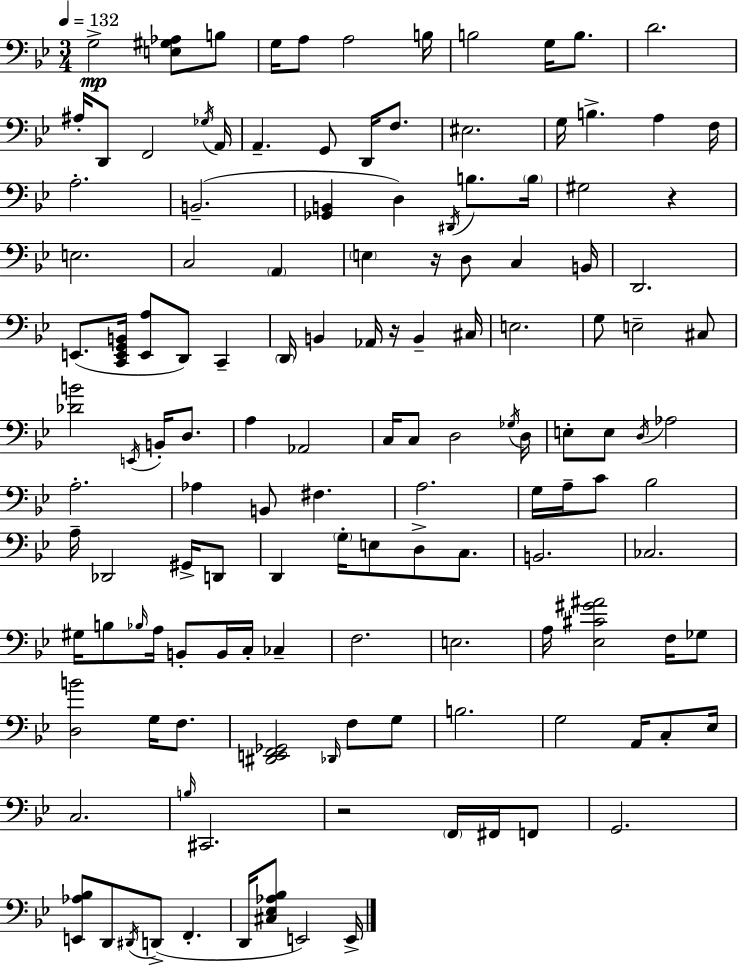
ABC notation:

X:1
T:
M:3/4
L:1/8
Q:1/4=132
K:Bb clef=bass
!mp!!accent!G,4 [=E,^G,_A,] =B, | G,/2 A, A,4 =B,/2 | =B,4 G,/2 =B,3/2 | D6 |
.^A,/2 D,, F,,4 {/_G,/2} =A,,/2 | !tenuto!A,,3 G,, D,,/2 F,3/2 | ^E,6 | G,/2 !accent!=B,3 A,2 F,/2 |
.A,6 | (!tenuto!=B,,6 | [_G,,=B,,]2 D,2) {/^D,,/2} =B,3/2 =B,/2 | ^G,4 z2 |
=E,6 | C,4 A,,2 | =E,2 z/2 D, C,2 =B,,/2 | D,,6 |
(=E,,3/2 [C,,=E,,G,,=B,,]/2 [=E,,A,] D,,) !tenuto!C,,2 | D,,/2 =B,,2 _A,,/2 z/2 !tenuto!=B,,2 ^C,/2 | =E,6 | G, !tenuto!=E,4 ^C, |
[_D=B]4 {/=E,,/2} .=B,,/2 =D,3/2 | A,2 _A,,4 | C,/2 C, D,4 {/_G,/2} D,/2 | .=E, =E, {/D,/2} _A,4 |
.A,6 | _A,2 =B,, ^F,3 | A,6 | G,/2 !tenuto!A,/2 C B,4 |
!tenuto!A,/2 _D,,4 !accent!^G,,/2 =D,, | D,,2 .G,/2 =E, !accent!D, C,3/2 | =B,,6 | _C,6 |
^G,/2 =B, {_B,/2} A,/2 .=B,, =B,,/2 .C,/2 !tenuto!_C,2 | F,6 | =E,6 | A,/2 [E,^C^G^A]4 F,/2 _G, |
[D,=B]4 G,/2 F,3/2 | [^D,,=E,,F,,_G,,]4 {_D,,/2} F, =G, | =B,6 | G,4 A,,/2 .C, E,/2 |
C,6 | {=B,/2} ^C,,6 | z4 F,,/2 ^F,,/2 =F,, | G,,6 |
[=E,,_A,B,] D,, {/^D,,/2} (!accent!=D,, .F,,3 | D,,/2 [^C,E,_A,B,] =E,,4) !accent!=E,,/2 |]